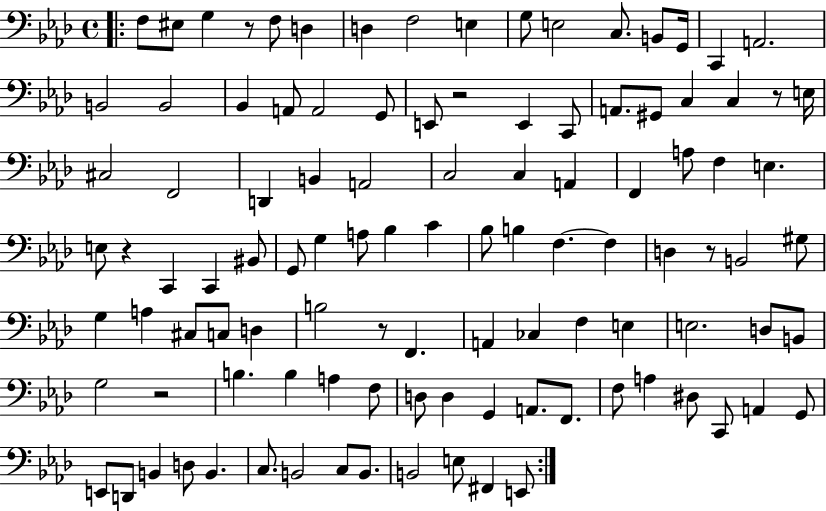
X:1
T:
M:C
L:1/8
K:Ab clef=bass
|: F, ^E, G,2 z F, =D,2 | =D,2 F,4 =E,2 | G, =E,4 C,3/2 =B,, G,,/2 | C,,2 =A,,6 |
=B,,4 =B,,4 | B,,2 =A,, =A,,4 G,, | =E,, z4 =E,,2 C,, | =A,,3/2 ^G,, C,2 C,2 z =E,/2 |
^C,4 F,,4 | =D,,2 =B,,2 =A,,4 | C,4 C,2 =A,,2 | F,,2 =A, F,2 =E,3 |
=E, z2 C,,2 C,,2 ^B,, | G,, G,2 =A, B,2 C2 | B, =B,2 F,3- F,2 | =D,2 z =B,,4 ^G, |
G,2 =A,2 ^C, =C, =D,2 | =B,4 z F,,3 | =A,,2 _C,2 F,2 =E,2 | =E,6 =D, =B,, |
G,4 z4 | =B,3 =B,2 =A,2 F, | =D, =D,2 G,,2 =A,,3/2 F,,3/2 | F, =A,2 ^D, C,, =A,,2 G,, |
=E,, =D,, =B,,2 =D, =B,,3 | C,3/2 =B,,4 C, =B,,3/2 | =B,,4 =E, ^F,,2 =E,, :|